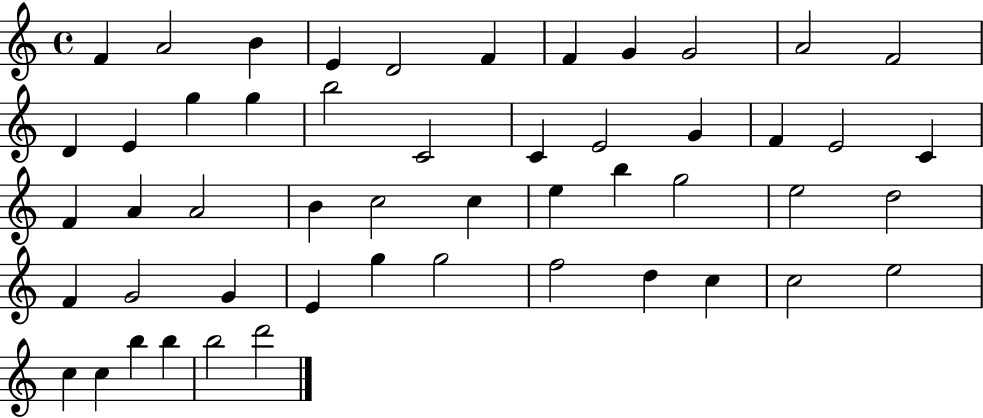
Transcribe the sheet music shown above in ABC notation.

X:1
T:
M:C
L:1/8
K:C
F2 A4 B2 | E2 D4 F2 | F2 G2 G4 | A4 F4 |
D2 E2 g2 g2 | b4 C4 | C2 E4 G2 | F2 E4 C2 |
F2 A2 A4 | B2 c4 c2 | e2 b2 g4 | e4 d4 |
F2 G4 G2 | E2 g2 g4 | f4 d2 c2 | c4 e4 |
c2 c2 b2 b2 | b4 d'4 |]